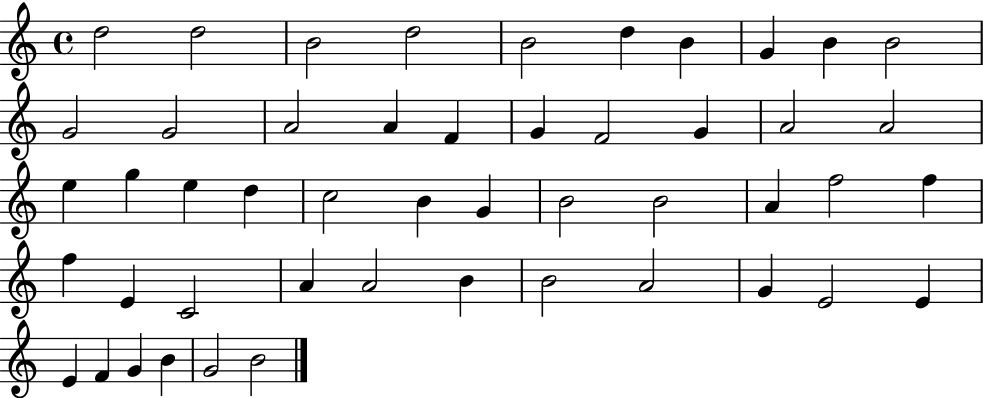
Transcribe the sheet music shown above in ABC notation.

X:1
T:
M:C
L:1/8
K:C
d4 d4 | B4 d4 | B4 d2 B2 | G2 B2 B4 |
G4 G4 | A4 A2 F2 | G2 F4 G2 | A4 A4 |
e2 g2 e2 d2 | c4 B2 G2 | B4 B4 | A2 f4 f2 |
f2 E2 C4 | A2 A4 B2 | B4 A4 | G2 E4 E2 |
E2 F2 G2 B2 | G4 B4 |]